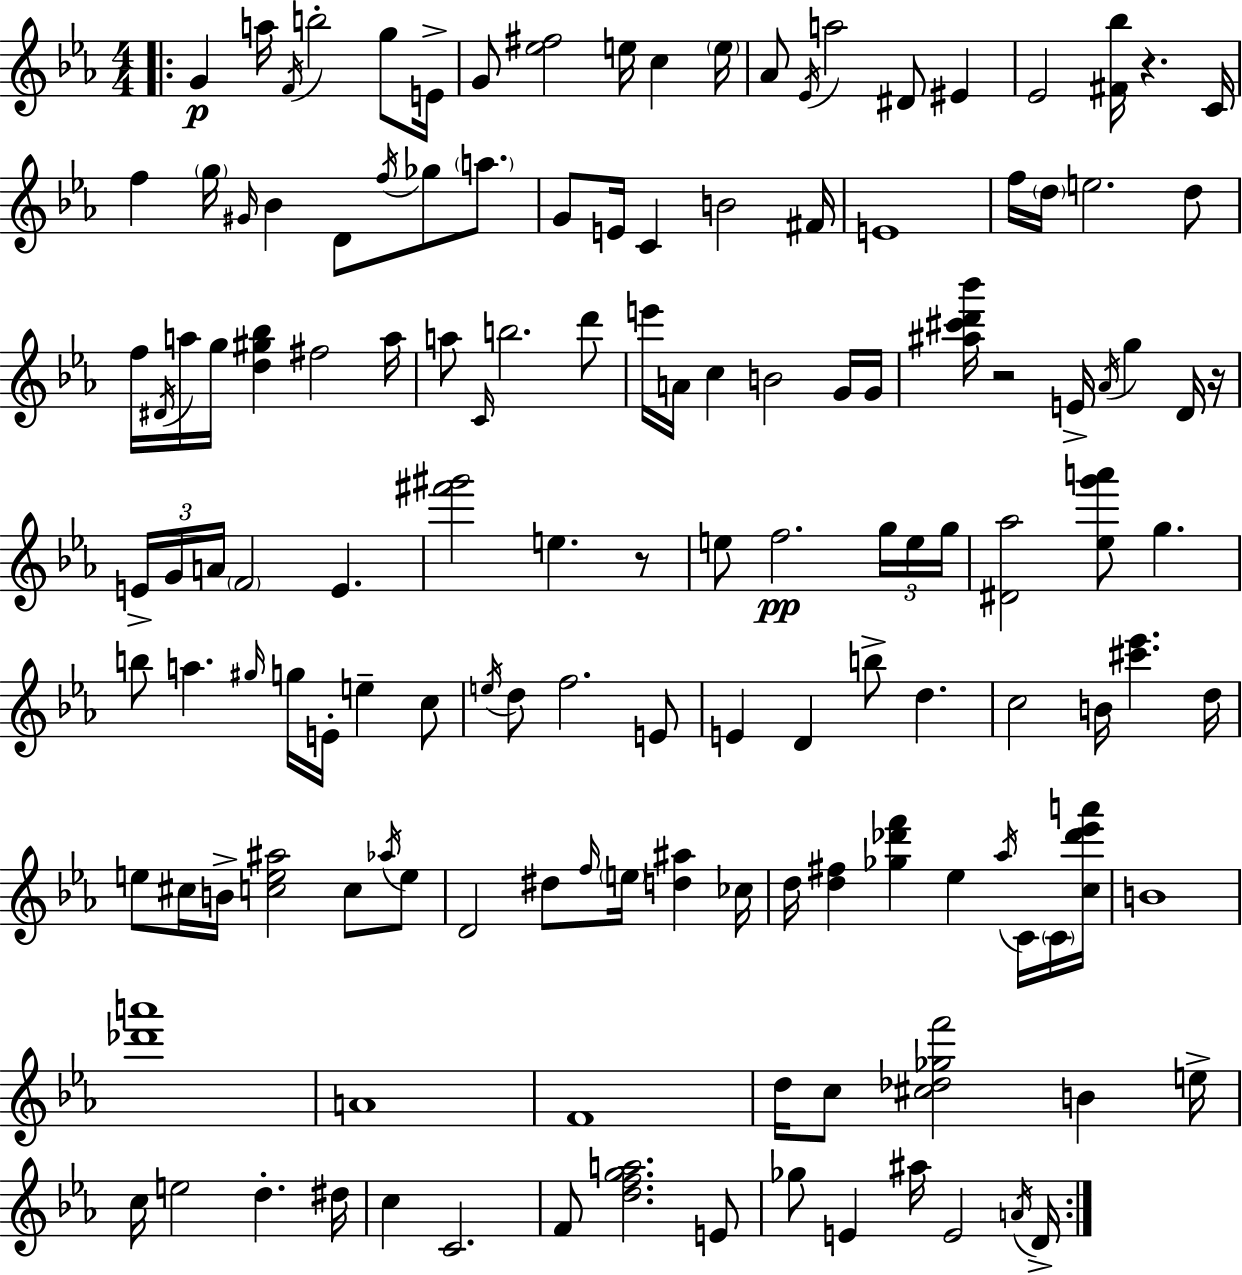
G4/q A5/s {F4/s} B5/h G5/e E4/s G4/e [Eb5,F#5]/h E5/s C5/q E5/s Ab4/e {Eb4/s} A5/h D#4/e E#4/q Eb4/h [F#4,Bb5]/s R/q. C4/s F5/q G5/s {G#4/s} Bb4/q D4/e {F5/s} Gb5/e A5/e. G4/e E4/s C4/q B4/h F#4/s E4/w F5/s D5/s E5/h. D5/e F5/s {D#4/s} A5/s G5/s [D5,G#5,Bb5]/q F#5/h A5/s A5/e {C4/s} B5/h. D6/e E6/s A4/s C5/q B4/h G4/s G4/s [A#5,C#6,D6,Bb6]/s R/h E4/s {Ab4/s} G5/q D4/s R/s 3(E4/s G4/s A4/s) F4/h E4/q. [F#6,G#6]/h E5/q. R/e E5/e F5/h. 3(G5/s E5/s G5/s) [D#4,Ab5]/h [Eb5,G6,A6]/e G5/q. B5/e A5/q. {G#5/s} G5/s E4/s E5/q C5/e {E5/s} D5/e F5/h. E4/e E4/q D4/q B5/e D5/q. C5/h B4/s [C#6,Eb6]/q. D5/s E5/e C#5/s B4/s [C5,E5,A#5]/h C5/e {Ab5/s} E5/e D4/h D#5/e {F5/s} E5/s [D5,A#5]/q Cb5/s D5/s [D5,F#5]/q [Gb5,Db6,F6]/q Eb5/q {Ab5/s} C4/s C4/s [C5,Db6,Eb6,A6]/s B4/w [Db6,A6]/w A4/w F4/w D5/s C5/e [C#5,Db5,Gb5,F6]/h B4/q E5/s C5/s E5/h D5/q. D#5/s C5/q C4/h. F4/e [D5,F5,G5,A5]/h. E4/e Gb5/e E4/q A#5/s E4/h {A4/s} D4/s